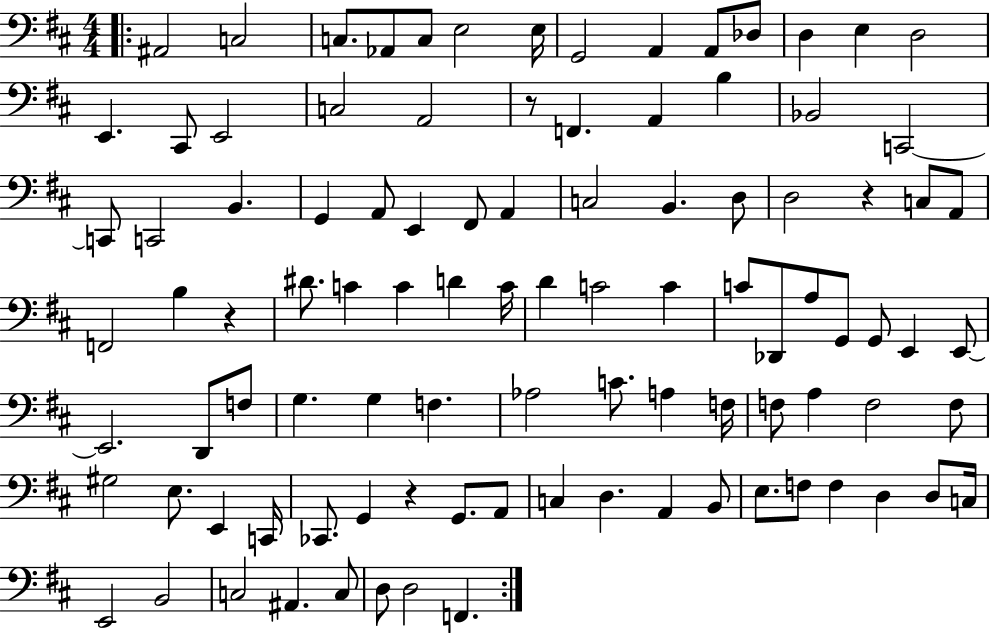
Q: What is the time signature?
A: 4/4